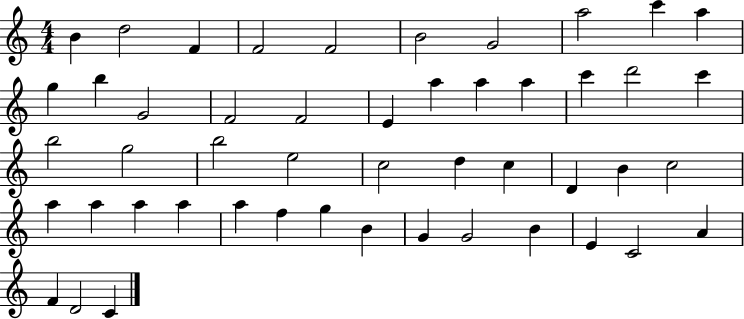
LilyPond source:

{
  \clef treble
  \numericTimeSignature
  \time 4/4
  \key c \major
  b'4 d''2 f'4 | f'2 f'2 | b'2 g'2 | a''2 c'''4 a''4 | \break g''4 b''4 g'2 | f'2 f'2 | e'4 a''4 a''4 a''4 | c'''4 d'''2 c'''4 | \break b''2 g''2 | b''2 e''2 | c''2 d''4 c''4 | d'4 b'4 c''2 | \break a''4 a''4 a''4 a''4 | a''4 f''4 g''4 b'4 | g'4 g'2 b'4 | e'4 c'2 a'4 | \break f'4 d'2 c'4 | \bar "|."
}